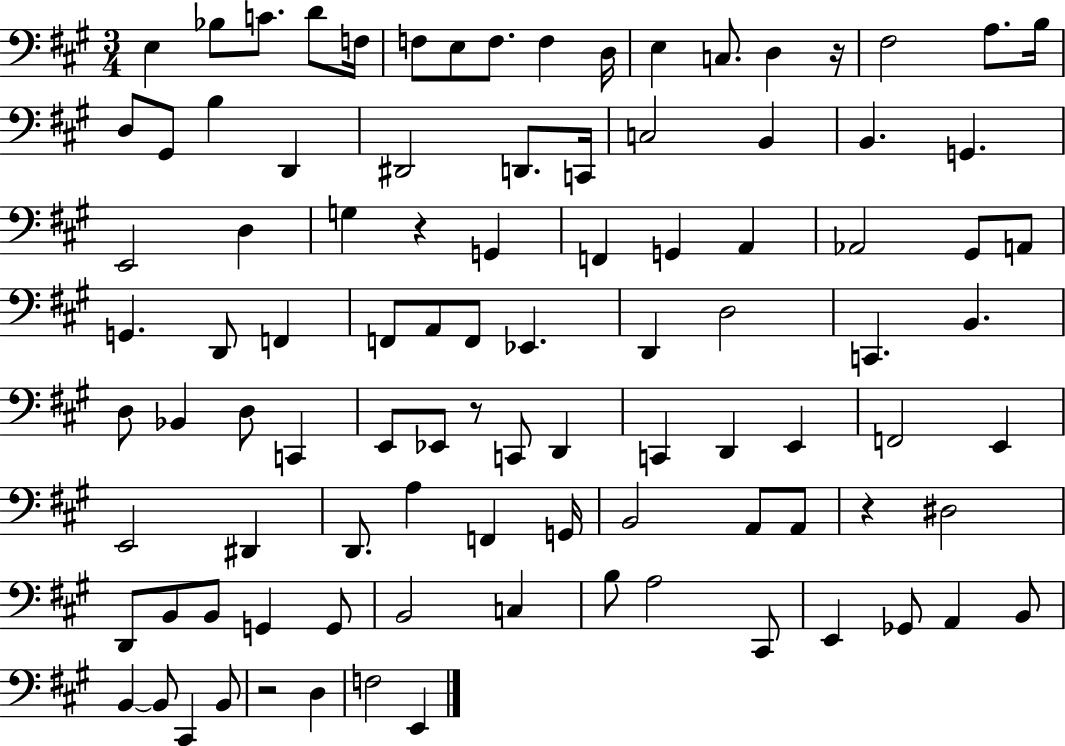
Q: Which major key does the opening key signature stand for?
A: A major